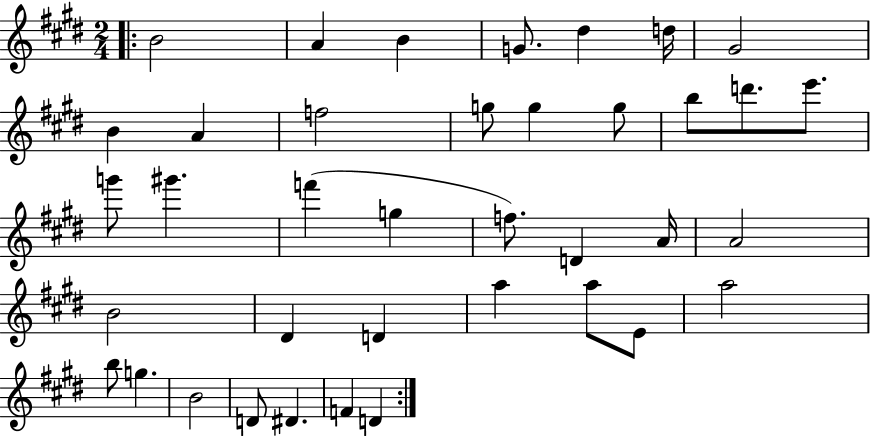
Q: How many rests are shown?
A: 0